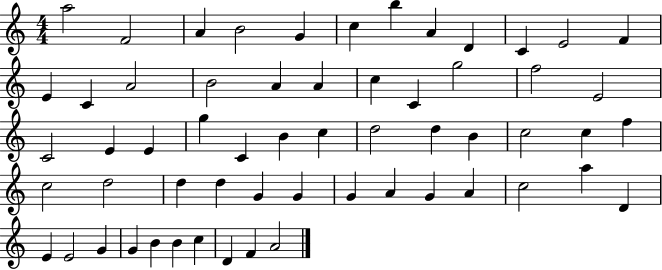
A5/h F4/h A4/q B4/h G4/q C5/q B5/q A4/q D4/q C4/q E4/h F4/q E4/q C4/q A4/h B4/h A4/q A4/q C5/q C4/q G5/h F5/h E4/h C4/h E4/q E4/q G5/q C4/q B4/q C5/q D5/h D5/q B4/q C5/h C5/q F5/q C5/h D5/h D5/q D5/q G4/q G4/q G4/q A4/q G4/q A4/q C5/h A5/q D4/q E4/q E4/h G4/q G4/q B4/q B4/q C5/q D4/q F4/q A4/h